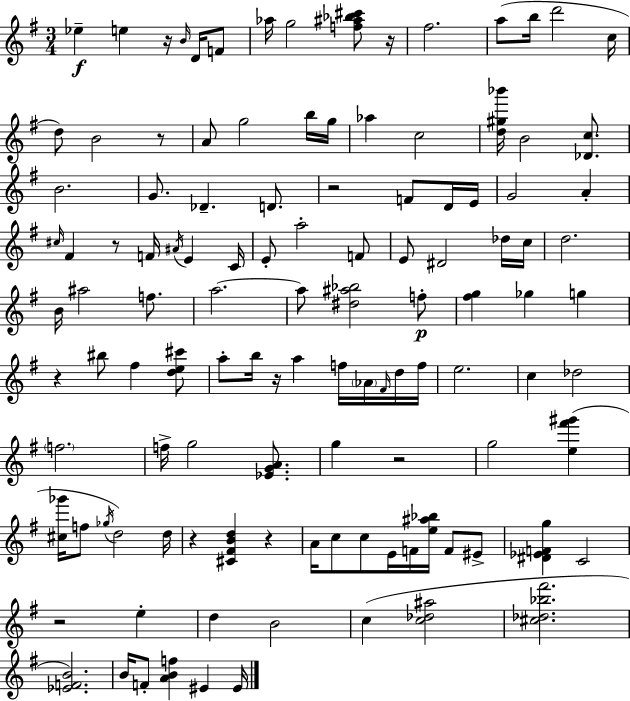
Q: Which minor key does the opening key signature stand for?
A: E minor